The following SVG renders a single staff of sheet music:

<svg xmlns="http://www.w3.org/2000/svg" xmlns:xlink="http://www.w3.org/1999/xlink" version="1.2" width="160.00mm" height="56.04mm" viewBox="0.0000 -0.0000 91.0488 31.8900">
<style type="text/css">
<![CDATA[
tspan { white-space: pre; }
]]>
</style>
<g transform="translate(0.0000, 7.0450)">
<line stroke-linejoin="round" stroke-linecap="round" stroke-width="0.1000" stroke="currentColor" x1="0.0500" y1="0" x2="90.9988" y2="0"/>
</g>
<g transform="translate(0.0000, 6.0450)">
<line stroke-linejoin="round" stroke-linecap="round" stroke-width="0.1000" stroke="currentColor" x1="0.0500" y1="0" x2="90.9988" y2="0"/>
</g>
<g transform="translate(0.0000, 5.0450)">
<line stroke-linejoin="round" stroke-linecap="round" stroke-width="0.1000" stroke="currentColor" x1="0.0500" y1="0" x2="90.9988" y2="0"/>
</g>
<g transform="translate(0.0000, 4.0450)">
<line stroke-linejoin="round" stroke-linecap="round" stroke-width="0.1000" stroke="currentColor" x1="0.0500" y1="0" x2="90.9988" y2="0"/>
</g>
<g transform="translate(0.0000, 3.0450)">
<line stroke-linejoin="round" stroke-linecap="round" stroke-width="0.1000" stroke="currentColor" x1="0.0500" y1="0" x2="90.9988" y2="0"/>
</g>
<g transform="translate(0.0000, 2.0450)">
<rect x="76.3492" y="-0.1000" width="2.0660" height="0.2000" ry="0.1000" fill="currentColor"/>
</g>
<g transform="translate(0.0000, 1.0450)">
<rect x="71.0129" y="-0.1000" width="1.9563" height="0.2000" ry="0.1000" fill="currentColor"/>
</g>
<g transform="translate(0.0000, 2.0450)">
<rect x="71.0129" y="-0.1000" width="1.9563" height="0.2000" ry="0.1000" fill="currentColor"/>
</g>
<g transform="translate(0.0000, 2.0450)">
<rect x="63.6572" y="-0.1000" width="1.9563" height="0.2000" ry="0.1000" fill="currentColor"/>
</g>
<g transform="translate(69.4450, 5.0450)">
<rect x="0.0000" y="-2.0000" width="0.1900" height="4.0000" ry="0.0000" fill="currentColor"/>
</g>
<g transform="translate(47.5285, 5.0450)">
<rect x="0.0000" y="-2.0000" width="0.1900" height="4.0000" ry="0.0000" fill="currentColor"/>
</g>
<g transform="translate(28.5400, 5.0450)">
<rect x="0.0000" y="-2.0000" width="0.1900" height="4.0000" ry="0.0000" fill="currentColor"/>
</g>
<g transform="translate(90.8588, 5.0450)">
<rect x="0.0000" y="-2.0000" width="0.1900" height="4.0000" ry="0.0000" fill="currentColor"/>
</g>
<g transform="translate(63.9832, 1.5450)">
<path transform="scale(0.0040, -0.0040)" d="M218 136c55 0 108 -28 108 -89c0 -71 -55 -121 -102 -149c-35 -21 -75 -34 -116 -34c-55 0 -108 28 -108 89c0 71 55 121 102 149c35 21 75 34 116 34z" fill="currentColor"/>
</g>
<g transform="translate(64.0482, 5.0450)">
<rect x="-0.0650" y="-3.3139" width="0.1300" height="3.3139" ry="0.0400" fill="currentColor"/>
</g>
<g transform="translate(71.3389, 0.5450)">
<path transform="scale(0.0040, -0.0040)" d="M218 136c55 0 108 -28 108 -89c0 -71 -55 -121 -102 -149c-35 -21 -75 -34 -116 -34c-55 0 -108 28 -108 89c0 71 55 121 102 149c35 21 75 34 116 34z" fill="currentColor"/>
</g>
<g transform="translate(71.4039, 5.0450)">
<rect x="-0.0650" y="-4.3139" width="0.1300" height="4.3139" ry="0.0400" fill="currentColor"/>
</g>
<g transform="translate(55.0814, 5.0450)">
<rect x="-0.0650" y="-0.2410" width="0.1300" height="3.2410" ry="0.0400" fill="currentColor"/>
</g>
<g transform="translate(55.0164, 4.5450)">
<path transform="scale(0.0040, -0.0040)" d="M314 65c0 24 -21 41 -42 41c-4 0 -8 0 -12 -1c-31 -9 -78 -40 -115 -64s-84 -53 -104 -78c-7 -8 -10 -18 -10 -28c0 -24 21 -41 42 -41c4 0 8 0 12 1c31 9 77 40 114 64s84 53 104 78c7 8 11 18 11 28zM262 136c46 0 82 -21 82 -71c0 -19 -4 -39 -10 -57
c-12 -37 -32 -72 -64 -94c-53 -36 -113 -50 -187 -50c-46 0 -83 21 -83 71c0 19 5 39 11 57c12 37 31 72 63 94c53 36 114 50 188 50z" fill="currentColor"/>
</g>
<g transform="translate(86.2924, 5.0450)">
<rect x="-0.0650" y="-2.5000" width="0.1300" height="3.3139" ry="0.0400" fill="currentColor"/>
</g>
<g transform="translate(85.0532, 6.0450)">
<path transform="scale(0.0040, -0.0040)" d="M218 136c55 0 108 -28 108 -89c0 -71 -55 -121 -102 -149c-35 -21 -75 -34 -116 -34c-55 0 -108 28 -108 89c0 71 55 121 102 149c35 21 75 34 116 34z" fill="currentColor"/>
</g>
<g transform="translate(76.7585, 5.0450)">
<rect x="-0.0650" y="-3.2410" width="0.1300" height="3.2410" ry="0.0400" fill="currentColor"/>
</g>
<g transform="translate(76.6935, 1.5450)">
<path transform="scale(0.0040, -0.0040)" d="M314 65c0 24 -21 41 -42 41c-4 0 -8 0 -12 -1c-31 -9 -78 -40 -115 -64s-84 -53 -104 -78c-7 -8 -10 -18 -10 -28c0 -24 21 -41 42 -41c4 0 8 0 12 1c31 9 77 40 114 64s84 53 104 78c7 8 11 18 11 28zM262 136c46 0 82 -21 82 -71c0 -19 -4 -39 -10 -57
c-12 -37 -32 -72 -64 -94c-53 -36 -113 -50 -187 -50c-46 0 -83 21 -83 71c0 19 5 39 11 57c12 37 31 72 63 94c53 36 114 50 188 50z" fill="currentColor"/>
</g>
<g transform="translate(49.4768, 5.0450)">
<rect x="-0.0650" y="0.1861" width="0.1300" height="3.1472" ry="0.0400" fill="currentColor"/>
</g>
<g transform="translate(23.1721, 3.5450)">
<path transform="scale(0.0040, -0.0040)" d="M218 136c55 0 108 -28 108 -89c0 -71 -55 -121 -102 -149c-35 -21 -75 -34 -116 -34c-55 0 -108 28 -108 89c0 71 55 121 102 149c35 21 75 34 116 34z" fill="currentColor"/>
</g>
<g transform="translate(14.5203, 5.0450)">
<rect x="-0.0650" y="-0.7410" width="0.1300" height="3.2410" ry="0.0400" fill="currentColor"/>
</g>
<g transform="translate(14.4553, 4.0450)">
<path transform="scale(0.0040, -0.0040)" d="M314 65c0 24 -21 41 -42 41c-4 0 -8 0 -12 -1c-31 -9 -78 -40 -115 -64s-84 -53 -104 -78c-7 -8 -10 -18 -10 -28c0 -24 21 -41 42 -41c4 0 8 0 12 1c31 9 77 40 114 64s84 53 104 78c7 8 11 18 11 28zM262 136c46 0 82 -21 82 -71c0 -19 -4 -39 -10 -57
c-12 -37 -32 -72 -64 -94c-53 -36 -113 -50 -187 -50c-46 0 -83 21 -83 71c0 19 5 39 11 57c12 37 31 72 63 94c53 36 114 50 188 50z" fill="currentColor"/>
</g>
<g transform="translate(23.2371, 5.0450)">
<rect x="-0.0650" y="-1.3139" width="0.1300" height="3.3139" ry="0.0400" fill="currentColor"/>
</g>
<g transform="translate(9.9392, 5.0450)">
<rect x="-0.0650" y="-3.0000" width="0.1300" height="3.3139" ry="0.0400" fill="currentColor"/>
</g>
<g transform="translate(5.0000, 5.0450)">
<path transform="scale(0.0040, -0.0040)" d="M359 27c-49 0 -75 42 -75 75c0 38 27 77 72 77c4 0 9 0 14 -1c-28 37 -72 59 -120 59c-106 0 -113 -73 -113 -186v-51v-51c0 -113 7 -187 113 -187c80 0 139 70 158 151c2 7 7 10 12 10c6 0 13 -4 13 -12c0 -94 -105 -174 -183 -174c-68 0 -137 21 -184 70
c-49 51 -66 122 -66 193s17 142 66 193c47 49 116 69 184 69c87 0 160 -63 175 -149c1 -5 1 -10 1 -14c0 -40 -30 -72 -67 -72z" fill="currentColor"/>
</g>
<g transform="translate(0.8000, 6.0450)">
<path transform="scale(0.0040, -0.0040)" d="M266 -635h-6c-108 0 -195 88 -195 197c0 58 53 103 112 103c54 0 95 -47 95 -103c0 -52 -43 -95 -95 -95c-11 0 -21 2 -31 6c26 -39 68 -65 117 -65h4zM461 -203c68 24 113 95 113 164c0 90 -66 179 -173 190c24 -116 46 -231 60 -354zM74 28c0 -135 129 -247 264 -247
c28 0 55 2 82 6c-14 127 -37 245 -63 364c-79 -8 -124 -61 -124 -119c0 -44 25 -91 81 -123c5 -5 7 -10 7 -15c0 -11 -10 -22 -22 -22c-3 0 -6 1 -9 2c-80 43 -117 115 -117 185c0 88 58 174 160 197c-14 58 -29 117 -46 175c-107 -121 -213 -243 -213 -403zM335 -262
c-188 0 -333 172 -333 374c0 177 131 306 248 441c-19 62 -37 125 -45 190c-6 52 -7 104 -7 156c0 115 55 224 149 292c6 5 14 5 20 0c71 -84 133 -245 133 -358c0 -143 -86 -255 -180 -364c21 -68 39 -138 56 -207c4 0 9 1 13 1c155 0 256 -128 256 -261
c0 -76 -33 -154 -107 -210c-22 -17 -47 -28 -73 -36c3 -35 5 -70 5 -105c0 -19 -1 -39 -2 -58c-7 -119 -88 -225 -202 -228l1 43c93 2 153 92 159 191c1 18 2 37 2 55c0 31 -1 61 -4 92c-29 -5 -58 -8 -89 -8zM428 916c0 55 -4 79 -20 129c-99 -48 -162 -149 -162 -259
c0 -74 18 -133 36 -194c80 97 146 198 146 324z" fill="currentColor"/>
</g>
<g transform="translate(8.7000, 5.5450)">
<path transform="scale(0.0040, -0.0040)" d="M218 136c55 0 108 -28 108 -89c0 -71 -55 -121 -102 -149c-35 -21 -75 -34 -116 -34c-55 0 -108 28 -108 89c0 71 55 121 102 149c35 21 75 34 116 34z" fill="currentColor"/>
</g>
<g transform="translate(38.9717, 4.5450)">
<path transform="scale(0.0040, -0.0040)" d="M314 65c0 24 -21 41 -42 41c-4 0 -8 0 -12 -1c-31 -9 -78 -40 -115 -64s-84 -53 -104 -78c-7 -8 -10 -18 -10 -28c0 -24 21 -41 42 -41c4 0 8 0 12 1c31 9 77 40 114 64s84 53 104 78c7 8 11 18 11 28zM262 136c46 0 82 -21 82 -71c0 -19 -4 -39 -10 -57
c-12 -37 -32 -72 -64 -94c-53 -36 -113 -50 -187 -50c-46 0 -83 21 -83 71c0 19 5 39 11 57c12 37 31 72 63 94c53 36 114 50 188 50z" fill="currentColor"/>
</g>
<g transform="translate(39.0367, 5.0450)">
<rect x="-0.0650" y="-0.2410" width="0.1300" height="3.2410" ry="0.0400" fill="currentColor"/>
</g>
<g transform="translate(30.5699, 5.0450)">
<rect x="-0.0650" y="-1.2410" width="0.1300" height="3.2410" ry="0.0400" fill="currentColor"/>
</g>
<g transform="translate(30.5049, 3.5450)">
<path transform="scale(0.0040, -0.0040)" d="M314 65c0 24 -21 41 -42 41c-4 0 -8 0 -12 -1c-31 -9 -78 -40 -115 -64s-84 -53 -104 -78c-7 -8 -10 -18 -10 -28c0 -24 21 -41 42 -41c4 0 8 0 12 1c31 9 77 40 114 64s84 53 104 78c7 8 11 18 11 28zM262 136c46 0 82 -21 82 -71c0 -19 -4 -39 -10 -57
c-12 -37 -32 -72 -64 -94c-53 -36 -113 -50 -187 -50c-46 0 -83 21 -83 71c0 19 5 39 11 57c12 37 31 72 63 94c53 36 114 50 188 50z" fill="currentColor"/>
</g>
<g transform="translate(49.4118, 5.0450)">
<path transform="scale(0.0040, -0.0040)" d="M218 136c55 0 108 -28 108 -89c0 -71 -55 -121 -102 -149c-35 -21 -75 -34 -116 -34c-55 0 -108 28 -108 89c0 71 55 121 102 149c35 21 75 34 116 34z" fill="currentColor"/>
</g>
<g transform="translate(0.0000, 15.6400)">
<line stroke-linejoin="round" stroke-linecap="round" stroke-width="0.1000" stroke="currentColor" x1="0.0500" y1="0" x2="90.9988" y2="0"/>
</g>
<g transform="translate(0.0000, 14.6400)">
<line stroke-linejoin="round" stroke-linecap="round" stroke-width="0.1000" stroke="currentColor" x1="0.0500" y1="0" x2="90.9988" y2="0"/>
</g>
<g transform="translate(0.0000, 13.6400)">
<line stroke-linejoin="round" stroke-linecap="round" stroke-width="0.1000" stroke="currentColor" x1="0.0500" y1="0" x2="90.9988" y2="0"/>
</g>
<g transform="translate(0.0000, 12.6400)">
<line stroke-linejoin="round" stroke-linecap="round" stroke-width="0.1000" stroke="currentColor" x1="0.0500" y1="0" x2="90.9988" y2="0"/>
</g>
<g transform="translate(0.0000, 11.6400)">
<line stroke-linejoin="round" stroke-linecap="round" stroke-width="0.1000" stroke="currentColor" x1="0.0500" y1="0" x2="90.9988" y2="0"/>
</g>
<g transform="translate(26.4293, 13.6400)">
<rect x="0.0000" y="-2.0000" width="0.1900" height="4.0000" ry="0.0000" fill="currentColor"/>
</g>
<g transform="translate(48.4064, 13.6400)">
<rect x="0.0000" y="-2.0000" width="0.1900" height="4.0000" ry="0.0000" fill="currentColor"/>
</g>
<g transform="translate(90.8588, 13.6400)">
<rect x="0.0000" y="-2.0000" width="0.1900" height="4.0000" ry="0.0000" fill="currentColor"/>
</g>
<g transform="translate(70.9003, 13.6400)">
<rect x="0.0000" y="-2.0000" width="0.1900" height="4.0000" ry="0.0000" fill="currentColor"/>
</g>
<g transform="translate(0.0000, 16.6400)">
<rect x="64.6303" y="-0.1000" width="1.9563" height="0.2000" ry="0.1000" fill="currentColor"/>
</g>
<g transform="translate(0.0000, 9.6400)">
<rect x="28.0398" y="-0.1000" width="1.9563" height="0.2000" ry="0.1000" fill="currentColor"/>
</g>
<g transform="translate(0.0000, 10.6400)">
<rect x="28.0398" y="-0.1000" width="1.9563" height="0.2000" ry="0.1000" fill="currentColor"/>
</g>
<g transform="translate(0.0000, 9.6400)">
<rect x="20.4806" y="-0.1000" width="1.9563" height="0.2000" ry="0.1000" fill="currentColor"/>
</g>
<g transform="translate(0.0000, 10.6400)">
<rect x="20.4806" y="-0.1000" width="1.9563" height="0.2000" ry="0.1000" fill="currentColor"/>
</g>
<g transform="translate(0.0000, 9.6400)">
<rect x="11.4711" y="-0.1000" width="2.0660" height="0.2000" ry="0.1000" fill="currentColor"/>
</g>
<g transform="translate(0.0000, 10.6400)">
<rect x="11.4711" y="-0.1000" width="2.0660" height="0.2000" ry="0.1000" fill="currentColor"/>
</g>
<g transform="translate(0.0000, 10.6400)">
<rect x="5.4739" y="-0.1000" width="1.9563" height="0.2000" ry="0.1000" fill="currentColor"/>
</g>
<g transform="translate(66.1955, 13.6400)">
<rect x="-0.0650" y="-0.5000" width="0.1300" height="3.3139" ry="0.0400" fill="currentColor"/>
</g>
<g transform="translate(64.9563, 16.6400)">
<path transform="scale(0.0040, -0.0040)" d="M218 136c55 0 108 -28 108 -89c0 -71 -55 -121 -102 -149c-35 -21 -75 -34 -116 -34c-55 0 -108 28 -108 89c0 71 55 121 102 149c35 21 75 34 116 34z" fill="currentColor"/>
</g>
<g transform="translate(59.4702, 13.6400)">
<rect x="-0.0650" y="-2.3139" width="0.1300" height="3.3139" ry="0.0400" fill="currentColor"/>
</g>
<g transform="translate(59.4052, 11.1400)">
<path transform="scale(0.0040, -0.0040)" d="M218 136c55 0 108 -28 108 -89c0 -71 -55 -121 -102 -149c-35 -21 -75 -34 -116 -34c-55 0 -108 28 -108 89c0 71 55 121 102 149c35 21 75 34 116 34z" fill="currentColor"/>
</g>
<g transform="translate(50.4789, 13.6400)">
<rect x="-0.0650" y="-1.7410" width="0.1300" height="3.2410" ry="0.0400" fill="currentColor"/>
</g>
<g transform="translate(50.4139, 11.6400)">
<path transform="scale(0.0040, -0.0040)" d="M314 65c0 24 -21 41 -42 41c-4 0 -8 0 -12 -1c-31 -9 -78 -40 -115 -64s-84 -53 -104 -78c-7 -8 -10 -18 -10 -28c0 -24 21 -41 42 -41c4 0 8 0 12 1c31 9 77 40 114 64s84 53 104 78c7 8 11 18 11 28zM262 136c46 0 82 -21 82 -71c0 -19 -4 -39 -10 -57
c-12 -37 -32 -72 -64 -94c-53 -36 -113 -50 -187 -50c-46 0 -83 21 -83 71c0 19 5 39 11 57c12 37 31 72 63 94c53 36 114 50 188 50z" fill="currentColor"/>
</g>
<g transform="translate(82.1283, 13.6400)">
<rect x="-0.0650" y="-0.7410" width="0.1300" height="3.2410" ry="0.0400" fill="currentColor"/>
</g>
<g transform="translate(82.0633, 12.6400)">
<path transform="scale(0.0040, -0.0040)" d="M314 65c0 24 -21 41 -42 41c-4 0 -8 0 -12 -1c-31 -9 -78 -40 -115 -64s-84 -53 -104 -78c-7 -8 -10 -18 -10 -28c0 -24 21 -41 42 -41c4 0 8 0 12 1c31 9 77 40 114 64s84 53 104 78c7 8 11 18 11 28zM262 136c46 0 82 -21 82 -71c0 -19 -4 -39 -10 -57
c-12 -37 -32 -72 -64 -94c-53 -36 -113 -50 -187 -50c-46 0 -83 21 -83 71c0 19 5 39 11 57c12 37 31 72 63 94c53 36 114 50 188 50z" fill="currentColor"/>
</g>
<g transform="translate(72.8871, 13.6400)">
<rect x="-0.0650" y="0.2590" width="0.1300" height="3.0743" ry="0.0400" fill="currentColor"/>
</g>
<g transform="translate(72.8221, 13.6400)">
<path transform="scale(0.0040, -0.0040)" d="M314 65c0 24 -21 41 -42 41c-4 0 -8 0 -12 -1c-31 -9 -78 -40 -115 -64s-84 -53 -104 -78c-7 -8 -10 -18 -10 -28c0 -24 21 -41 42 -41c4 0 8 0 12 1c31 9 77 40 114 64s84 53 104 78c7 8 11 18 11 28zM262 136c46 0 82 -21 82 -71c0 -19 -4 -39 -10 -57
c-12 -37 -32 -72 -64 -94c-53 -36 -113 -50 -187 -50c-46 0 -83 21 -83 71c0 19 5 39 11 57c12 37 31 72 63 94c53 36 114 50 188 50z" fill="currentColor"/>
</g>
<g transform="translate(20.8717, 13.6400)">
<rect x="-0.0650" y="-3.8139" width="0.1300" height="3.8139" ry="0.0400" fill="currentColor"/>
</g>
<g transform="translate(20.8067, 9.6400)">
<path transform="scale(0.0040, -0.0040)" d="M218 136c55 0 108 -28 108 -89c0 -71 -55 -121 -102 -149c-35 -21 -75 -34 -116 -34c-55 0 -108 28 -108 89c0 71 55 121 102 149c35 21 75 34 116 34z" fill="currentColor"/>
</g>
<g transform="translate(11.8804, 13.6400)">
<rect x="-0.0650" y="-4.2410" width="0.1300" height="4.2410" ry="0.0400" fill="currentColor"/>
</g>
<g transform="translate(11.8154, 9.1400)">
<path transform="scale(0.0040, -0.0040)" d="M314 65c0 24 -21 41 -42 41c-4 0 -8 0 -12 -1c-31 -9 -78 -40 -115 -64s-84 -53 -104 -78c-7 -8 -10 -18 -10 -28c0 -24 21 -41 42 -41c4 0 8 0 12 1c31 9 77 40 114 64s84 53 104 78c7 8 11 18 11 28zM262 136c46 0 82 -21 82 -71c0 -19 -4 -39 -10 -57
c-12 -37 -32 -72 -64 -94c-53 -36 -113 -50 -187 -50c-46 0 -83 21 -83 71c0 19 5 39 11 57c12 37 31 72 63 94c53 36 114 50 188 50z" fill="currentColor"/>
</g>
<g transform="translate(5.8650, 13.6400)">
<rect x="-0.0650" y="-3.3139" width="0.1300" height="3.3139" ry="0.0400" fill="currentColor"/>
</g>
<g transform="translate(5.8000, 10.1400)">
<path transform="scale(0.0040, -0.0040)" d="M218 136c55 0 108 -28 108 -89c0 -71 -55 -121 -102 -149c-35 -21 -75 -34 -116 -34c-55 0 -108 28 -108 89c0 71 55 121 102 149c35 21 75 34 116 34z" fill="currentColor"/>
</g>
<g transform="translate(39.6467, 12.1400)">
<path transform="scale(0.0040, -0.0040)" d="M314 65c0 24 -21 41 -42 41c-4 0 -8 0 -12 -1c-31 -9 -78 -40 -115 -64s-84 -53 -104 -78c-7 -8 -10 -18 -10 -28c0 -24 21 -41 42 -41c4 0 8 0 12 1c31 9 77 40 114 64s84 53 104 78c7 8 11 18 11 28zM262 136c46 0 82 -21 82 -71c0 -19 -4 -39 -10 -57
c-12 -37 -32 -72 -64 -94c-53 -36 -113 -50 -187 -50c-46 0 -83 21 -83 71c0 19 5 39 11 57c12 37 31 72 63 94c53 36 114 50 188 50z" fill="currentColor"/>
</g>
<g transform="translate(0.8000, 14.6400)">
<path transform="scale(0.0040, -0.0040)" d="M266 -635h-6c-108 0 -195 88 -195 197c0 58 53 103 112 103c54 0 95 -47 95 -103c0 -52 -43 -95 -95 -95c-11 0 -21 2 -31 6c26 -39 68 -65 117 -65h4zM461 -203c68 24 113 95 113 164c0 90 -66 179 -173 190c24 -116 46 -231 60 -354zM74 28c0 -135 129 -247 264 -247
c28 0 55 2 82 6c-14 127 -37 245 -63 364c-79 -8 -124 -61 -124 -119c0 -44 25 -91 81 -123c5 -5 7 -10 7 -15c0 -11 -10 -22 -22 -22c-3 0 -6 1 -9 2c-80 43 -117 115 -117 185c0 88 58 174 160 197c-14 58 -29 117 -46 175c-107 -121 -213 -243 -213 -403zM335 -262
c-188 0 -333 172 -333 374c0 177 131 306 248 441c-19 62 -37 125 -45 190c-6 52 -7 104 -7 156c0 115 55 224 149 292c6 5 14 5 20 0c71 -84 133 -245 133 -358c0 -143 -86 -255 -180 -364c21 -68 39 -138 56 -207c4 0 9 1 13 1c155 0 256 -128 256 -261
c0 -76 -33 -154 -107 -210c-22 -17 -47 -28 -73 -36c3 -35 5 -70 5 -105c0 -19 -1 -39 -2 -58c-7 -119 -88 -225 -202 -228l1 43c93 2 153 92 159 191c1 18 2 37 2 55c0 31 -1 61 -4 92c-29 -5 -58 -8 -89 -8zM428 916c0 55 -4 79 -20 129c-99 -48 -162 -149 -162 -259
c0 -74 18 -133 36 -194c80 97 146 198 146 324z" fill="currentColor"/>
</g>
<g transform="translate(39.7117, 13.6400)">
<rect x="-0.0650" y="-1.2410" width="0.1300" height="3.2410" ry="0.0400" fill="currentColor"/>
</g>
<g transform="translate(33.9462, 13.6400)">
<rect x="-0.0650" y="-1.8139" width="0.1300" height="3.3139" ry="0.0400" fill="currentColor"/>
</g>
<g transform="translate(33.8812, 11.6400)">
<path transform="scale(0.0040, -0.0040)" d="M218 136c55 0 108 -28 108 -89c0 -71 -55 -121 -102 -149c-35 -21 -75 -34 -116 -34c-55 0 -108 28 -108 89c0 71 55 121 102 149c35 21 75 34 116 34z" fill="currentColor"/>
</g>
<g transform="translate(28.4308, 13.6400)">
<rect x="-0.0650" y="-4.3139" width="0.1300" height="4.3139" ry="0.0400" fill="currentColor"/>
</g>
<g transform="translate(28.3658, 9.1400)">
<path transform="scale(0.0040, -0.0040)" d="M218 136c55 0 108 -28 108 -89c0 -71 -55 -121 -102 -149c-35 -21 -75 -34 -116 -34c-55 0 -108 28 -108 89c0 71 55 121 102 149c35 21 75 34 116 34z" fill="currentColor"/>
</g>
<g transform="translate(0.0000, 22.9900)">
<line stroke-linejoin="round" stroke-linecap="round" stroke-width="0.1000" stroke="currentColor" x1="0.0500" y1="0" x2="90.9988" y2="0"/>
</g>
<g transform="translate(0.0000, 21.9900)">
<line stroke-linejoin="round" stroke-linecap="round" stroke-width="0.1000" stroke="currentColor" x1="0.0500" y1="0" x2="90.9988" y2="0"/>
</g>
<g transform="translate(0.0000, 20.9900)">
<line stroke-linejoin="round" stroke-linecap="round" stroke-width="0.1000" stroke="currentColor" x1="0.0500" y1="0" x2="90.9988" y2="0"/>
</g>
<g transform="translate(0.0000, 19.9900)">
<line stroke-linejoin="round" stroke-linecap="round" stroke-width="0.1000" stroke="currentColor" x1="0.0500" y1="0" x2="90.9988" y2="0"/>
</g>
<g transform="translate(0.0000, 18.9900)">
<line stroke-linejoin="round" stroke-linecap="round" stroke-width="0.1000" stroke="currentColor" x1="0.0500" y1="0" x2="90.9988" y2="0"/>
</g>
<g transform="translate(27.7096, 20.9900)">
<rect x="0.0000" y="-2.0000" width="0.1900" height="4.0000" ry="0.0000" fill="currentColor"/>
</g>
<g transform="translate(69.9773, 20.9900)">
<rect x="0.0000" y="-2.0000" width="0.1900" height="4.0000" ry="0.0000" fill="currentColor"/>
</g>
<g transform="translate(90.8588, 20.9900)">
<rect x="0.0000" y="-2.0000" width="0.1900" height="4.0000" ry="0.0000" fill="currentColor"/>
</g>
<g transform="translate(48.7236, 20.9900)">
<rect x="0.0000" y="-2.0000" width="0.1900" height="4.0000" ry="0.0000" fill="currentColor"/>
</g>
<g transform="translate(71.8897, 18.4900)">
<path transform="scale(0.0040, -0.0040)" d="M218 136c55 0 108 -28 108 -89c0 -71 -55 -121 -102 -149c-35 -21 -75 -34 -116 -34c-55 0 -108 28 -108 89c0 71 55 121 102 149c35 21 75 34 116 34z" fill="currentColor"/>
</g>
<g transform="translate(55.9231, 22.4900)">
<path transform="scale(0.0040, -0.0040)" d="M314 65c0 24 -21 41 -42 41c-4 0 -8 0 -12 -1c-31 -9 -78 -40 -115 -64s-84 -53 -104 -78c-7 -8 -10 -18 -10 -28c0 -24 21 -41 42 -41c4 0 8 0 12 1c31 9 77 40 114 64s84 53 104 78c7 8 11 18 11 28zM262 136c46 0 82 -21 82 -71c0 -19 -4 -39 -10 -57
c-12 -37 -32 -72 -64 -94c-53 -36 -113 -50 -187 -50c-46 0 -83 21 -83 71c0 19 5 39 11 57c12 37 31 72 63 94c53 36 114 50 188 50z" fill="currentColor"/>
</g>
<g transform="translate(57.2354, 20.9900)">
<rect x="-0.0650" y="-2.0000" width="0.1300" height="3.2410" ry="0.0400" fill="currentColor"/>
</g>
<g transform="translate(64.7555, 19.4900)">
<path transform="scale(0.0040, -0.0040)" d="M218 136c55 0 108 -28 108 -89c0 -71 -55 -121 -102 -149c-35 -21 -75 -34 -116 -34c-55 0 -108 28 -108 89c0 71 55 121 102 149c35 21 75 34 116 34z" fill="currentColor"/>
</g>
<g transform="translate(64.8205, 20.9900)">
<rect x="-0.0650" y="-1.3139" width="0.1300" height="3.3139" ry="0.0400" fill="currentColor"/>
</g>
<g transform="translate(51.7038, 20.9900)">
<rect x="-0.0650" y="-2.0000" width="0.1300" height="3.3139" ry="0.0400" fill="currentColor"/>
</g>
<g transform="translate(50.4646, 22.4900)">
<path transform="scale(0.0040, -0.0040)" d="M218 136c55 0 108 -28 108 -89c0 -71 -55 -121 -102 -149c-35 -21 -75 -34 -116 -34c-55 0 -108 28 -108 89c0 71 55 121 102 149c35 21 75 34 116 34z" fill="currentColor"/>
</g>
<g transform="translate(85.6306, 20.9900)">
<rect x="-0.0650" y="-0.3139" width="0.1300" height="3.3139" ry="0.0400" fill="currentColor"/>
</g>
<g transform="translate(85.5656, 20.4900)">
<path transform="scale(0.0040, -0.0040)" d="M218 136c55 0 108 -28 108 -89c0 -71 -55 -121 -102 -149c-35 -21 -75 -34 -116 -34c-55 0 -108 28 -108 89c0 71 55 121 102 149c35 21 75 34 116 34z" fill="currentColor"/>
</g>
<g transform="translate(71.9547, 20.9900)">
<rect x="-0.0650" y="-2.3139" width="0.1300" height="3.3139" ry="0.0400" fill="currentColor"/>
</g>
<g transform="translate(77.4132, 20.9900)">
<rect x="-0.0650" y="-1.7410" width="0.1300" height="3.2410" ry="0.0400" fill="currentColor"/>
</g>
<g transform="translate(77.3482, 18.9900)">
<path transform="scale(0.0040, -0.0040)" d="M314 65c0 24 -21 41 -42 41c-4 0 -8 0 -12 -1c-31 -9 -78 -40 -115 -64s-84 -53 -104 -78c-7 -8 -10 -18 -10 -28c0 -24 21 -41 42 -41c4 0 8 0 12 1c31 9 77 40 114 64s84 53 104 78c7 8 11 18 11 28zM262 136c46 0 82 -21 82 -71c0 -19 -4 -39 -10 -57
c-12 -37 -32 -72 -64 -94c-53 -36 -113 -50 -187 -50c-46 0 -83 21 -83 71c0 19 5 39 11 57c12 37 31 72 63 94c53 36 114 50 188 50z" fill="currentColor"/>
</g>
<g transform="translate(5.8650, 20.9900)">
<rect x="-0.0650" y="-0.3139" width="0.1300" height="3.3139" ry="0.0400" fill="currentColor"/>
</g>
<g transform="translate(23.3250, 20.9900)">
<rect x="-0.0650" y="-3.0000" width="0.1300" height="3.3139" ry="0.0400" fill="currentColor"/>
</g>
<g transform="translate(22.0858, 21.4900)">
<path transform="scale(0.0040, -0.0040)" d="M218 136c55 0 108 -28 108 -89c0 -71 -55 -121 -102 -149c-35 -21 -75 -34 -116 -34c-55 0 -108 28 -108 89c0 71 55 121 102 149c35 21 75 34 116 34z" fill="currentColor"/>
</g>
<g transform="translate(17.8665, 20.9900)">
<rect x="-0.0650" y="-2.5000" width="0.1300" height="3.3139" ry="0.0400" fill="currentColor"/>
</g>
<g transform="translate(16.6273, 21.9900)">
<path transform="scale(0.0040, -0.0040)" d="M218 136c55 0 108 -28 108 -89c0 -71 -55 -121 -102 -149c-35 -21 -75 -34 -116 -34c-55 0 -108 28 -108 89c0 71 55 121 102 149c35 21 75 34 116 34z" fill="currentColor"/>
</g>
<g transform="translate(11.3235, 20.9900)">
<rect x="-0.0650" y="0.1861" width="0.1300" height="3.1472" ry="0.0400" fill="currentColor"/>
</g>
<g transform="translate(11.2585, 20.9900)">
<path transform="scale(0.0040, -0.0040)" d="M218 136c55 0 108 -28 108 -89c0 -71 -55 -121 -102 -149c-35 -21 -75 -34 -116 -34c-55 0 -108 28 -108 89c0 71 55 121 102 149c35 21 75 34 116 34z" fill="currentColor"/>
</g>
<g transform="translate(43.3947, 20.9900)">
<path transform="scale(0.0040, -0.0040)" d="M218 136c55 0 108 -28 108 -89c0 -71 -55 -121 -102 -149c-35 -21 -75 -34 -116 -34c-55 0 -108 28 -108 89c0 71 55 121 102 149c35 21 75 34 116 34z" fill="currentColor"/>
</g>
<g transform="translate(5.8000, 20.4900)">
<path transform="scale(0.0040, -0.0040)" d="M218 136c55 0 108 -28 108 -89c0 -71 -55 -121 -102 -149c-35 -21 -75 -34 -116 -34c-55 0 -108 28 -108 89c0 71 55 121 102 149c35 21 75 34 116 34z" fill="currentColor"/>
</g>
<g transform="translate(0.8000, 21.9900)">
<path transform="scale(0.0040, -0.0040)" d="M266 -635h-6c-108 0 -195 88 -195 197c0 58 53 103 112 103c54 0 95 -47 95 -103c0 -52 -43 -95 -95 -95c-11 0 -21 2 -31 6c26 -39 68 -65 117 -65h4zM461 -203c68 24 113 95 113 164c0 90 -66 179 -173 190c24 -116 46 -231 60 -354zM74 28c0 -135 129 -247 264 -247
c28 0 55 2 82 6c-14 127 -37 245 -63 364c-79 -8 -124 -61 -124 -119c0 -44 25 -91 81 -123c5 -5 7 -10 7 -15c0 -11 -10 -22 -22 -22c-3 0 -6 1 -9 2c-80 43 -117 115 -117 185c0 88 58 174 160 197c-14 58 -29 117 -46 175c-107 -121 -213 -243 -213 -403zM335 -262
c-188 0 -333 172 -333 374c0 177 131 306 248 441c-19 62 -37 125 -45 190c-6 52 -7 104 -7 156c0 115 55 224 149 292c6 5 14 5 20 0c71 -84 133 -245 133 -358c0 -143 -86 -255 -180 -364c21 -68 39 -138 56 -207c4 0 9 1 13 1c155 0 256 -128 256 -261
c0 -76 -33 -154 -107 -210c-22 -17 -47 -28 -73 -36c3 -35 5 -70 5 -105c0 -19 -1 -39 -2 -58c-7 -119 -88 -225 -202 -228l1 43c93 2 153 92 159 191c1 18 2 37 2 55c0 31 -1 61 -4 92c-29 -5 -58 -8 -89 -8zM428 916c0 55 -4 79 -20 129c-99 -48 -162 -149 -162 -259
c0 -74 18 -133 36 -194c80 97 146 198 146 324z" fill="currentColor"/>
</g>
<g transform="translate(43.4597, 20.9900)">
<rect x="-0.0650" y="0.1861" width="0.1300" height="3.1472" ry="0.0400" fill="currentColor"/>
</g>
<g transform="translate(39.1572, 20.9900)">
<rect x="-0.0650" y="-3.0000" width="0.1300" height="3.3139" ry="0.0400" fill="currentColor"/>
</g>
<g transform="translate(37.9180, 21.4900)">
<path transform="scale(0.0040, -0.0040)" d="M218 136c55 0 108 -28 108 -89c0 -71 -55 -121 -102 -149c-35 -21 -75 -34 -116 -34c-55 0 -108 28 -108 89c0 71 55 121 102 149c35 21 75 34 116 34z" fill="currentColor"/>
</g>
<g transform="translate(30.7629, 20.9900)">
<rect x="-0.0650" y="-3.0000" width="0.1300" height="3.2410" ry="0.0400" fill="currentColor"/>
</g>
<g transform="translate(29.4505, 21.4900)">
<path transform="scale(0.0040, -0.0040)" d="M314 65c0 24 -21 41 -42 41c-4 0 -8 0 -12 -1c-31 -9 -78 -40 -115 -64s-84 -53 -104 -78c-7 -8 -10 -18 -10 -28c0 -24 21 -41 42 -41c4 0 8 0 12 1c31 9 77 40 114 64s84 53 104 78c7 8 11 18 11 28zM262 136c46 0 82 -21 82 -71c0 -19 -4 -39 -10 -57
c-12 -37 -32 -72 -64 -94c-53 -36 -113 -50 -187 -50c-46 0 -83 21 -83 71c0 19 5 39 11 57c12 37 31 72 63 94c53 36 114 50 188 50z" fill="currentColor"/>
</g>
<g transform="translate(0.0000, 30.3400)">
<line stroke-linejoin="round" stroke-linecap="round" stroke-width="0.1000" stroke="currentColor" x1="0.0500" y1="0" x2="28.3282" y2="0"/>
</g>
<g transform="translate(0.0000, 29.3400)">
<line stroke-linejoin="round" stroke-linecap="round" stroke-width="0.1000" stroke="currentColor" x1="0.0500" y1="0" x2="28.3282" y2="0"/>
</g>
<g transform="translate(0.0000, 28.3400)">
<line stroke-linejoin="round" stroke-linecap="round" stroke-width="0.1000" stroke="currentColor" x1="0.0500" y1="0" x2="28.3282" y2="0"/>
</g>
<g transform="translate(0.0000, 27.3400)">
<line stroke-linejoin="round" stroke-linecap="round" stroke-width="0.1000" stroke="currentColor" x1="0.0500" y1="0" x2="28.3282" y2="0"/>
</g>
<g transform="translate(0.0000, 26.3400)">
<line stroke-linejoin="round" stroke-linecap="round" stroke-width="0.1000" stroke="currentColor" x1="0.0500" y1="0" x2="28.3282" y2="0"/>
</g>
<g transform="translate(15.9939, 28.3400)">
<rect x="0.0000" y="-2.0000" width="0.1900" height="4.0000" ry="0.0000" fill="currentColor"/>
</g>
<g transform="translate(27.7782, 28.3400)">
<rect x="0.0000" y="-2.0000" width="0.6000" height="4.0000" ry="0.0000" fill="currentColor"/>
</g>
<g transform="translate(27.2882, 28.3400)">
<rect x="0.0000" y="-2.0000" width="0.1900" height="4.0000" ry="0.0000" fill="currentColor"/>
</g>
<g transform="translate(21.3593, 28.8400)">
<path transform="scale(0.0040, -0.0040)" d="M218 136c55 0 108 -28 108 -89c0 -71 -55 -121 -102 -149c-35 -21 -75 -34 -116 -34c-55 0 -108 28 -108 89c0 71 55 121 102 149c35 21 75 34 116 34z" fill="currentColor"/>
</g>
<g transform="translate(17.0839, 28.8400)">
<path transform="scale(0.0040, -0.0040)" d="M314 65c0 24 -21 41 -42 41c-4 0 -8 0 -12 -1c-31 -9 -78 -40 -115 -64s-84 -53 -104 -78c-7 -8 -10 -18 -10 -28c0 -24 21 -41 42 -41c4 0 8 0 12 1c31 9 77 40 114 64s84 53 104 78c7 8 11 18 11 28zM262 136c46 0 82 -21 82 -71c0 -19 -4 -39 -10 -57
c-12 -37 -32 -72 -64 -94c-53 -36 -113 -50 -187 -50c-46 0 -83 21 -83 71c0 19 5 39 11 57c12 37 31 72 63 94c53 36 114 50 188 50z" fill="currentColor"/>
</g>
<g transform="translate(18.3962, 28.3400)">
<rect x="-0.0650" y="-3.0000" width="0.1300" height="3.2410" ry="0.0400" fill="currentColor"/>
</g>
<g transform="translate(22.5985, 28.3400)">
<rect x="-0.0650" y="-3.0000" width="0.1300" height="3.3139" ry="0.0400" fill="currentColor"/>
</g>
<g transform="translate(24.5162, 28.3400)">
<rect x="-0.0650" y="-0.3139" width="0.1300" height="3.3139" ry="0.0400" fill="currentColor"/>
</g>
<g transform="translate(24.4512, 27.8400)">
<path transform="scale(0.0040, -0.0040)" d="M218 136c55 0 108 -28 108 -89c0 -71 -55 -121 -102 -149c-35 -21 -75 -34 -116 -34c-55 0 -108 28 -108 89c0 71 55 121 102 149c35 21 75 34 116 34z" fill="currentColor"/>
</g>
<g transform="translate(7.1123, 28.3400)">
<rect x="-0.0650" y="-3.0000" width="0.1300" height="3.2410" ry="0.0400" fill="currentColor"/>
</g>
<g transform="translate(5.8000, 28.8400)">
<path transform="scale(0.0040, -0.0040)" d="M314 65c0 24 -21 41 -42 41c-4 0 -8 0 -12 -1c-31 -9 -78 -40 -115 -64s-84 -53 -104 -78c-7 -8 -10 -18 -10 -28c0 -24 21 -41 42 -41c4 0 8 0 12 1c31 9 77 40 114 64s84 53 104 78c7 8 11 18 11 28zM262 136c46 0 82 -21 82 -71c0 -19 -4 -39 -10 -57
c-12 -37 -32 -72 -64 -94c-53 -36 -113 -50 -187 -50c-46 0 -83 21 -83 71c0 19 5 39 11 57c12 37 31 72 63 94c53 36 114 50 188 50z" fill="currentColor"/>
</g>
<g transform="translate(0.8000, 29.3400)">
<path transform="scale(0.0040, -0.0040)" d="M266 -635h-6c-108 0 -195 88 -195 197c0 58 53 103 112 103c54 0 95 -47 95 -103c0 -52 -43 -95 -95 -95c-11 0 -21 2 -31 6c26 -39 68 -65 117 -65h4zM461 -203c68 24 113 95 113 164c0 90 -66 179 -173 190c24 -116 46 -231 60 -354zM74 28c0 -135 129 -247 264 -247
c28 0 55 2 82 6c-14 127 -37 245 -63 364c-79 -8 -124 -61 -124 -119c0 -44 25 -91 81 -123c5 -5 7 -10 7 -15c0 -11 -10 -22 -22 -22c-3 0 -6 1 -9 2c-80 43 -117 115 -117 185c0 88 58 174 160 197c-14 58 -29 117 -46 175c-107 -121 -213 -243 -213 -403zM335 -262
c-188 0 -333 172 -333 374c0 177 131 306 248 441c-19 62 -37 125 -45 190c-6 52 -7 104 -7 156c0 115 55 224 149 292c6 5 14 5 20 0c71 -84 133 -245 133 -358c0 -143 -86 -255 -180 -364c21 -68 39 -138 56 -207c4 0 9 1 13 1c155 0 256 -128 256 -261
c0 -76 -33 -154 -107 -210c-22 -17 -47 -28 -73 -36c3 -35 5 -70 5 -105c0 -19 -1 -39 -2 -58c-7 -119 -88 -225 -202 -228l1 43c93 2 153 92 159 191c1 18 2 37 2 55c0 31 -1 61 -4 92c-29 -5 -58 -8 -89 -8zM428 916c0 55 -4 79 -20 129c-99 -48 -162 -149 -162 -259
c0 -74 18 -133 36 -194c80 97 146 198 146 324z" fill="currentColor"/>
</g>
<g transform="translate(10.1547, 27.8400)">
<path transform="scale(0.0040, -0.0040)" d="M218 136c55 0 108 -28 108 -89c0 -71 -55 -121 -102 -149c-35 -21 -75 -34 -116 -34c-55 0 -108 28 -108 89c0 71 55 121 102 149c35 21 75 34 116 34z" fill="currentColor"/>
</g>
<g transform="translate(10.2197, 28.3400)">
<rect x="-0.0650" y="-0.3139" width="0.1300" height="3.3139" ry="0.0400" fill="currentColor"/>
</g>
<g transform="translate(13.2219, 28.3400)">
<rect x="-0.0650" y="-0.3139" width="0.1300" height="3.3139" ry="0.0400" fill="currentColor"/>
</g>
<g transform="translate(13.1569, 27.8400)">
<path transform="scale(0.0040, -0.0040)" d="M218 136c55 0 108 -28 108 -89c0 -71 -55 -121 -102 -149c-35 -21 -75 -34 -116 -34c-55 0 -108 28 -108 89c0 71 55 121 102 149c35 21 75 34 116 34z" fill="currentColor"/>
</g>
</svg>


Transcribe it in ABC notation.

X:1
T:
M:C
L:1/8
K:C
A2 d4 e2 | e4 c4 | B2 c4 b2 | d'2 b4 G2 |
b2 d'4 c'2 | d'2 f2 e4 | f4 g2 C2 | B4 d4 |
c2 B2 G2 A2 | A4 A2 B2 | F2 F4 e2 | g2 f4 c2 |
A4 c2 c2 | A4 A2 c2 |]